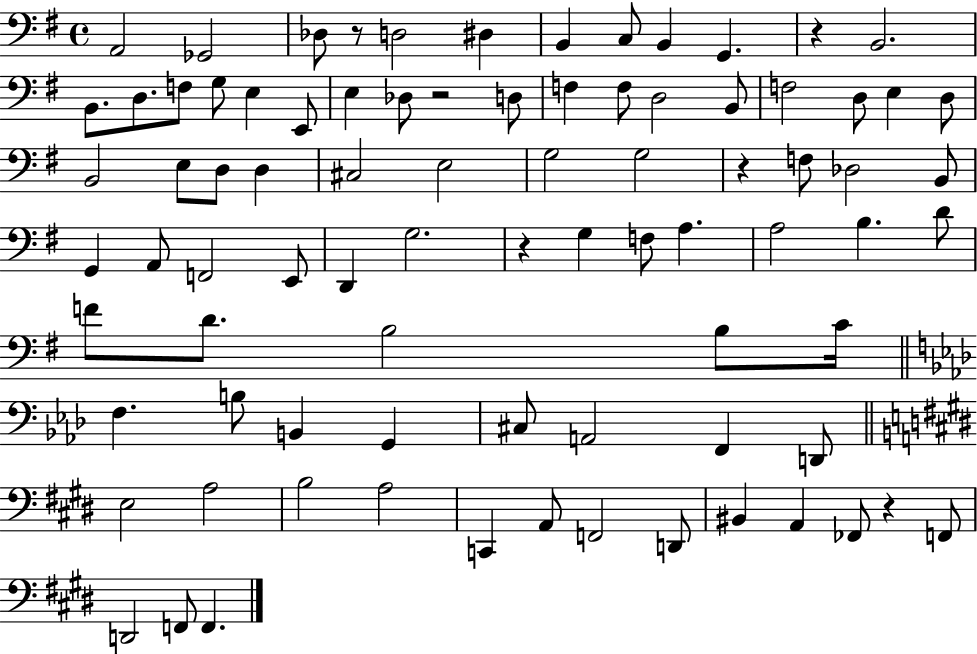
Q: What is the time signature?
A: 4/4